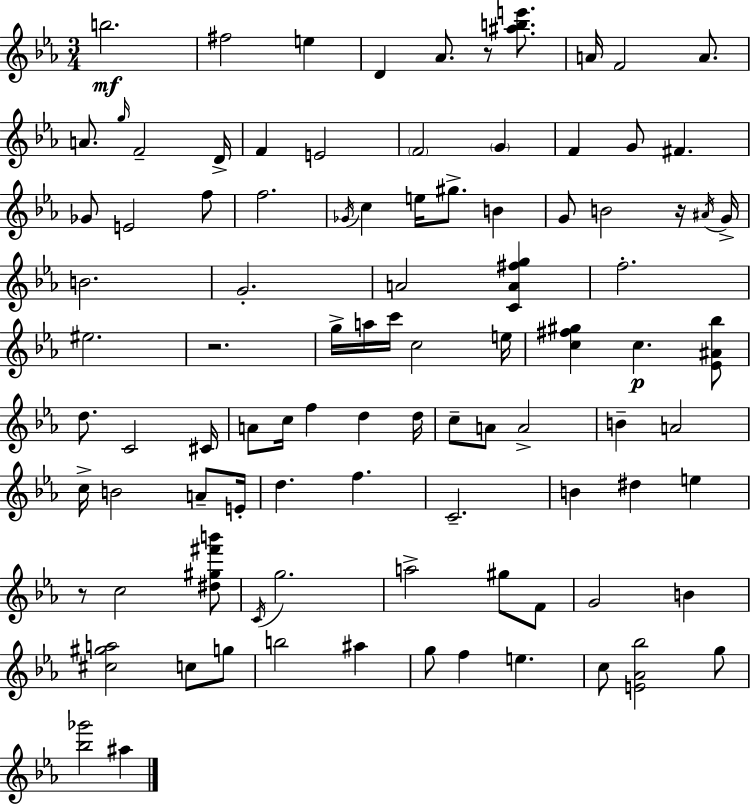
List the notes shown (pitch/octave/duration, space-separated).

B5/h. F#5/h E5/q D4/q Ab4/e. R/e [A#5,B5,E6]/e. A4/s F4/h A4/e. A4/e. {G5/s} F4/h D4/s F4/q E4/h F4/h G4/q F4/q G4/e F#4/q. Gb4/e E4/h F5/e F5/h. {Gb4/s} C5/q E5/s G#5/e. B4/q G4/e B4/h R/s {A#4/s} G4/s B4/h. G4/h. A4/h [C4,A4,F#5,G5]/q F5/h. E#5/h. R/h. G5/s A5/s C6/s C5/h E5/s [C5,F#5,G#5]/q C5/q. [Eb4,A#4,Bb5]/e D5/e. C4/h C#4/s A4/e C5/s F5/q D5/q D5/s C5/e A4/e A4/h B4/q A4/h C5/s B4/h A4/e E4/s D5/q. F5/q. C4/h. B4/q D#5/q E5/q R/e C5/h [D#5,G#5,F#6,B6]/e {C4/s} G5/h. A5/h G#5/e F4/e G4/h B4/q [C#5,G#5,A5]/h C5/e G5/e B5/h A#5/q G5/e F5/q E5/q. C5/e [E4,Ab4,Bb5]/h G5/e [Bb5,Gb6]/h A#5/q